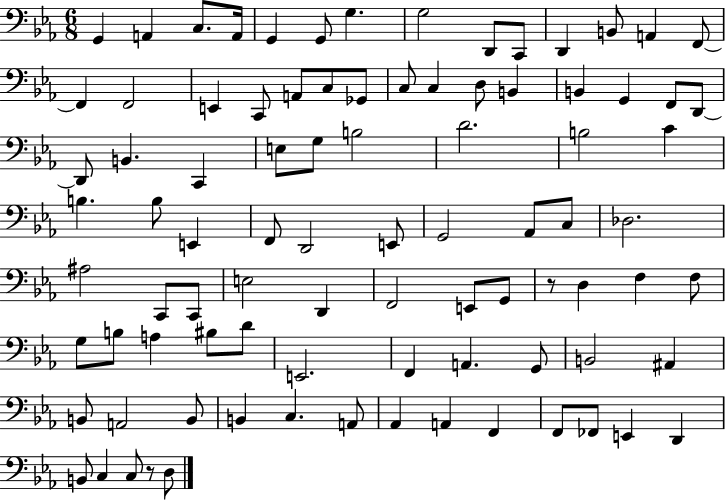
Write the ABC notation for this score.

X:1
T:
M:6/8
L:1/8
K:Eb clef=bass
G,,2 =A,,2 C,3/2 =A,,/2 | G,,2 G,, G,3 | G,4 D,, C,, | D,,2 =B,, =A,,2 F,,- |
F,,2 F,,4 | =E,,2 C,, =A,, C, _G,, | C, C,2 D, =B,,2 | =B,,2 G,,2 F,, D,,- |
D,, =B,,3 C,,2 | =E, G, =B,4 | D6 | =B,4 C2 |
=B,3 =B, =E,,2 | F,, D,,4 =E,, | G,,4 A,, C, | _D,6 |
^A,4 C,, C,, | =E,4 D,,2 | F,,4 =E,, G,, | z D,2 F,2 F, |
G, =B, =A,2 ^B, D | =E,,6 | F,,2 =A,,3 G,, | =B,,4 ^A,,2 |
=B,, =A,,4 =B,, | =B,,2 C,3 =A,, | A,,2 =A,,2 F,,2 | F,, _F,, =E,,2 D,,2 |
=B,, C,2 C, z D, |]